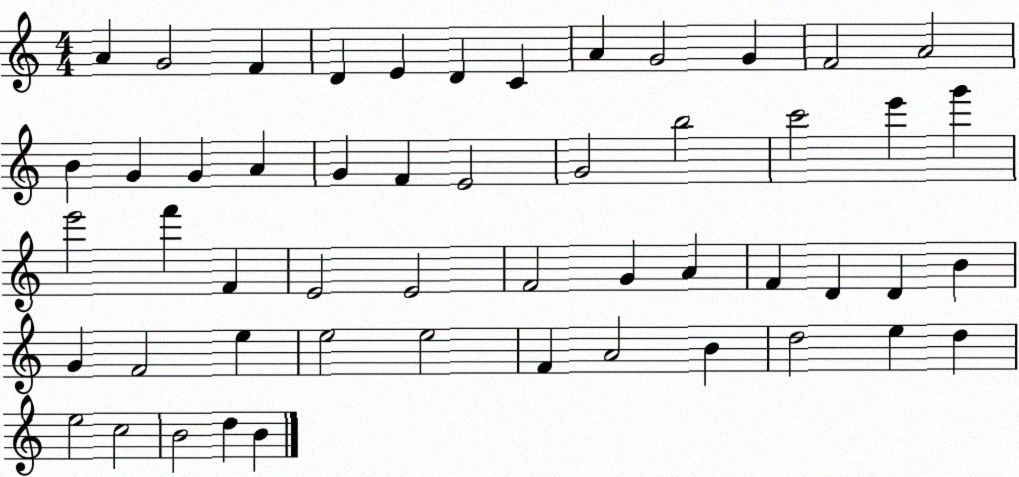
X:1
T:
M:4/4
L:1/8
K:C
A2 G4 F2 | D2 E2 D2 C2 | A2 G4 G2 | F4 A4 |
B2 G2 G2 A2 | G2 F2 E4 | G4 b4 | c'4 e'2 g'2 |
e'4 f'2 F2 | E4 E4 | F4 G2 A2 | F2 D2 D2 B2 |
G2 F4 e2 | e4 e4 | F2 A4 B2 | d4 e2 d2 |
e4 c4 | B4 d2 B2 |]